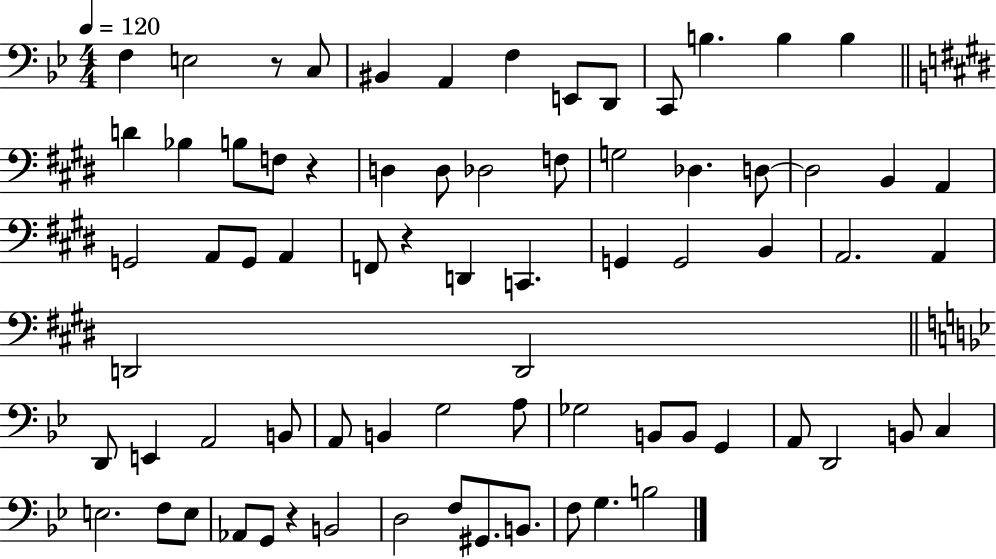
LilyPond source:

{
  \clef bass
  \numericTimeSignature
  \time 4/4
  \key bes \major
  \tempo 4 = 120
  f4 e2 r8 c8 | bis,4 a,4 f4 e,8 d,8 | c,8 b4. b4 b4 | \bar "||" \break \key e \major d'4 bes4 b8 f8 r4 | d4 d8 des2 f8 | g2 des4. d8~ | d2 b,4 a,4 | \break g,2 a,8 g,8 a,4 | f,8 r4 d,4 c,4. | g,4 g,2 b,4 | a,2. a,4 | \break d,2 d,2 | \bar "||" \break \key bes \major d,8 e,4 a,2 b,8 | a,8 b,4 g2 a8 | ges2 b,8 b,8 g,4 | a,8 d,2 b,8 c4 | \break e2. f8 e8 | aes,8 g,8 r4 b,2 | d2 f8 gis,8. b,8. | f8 g4. b2 | \break \bar "|."
}